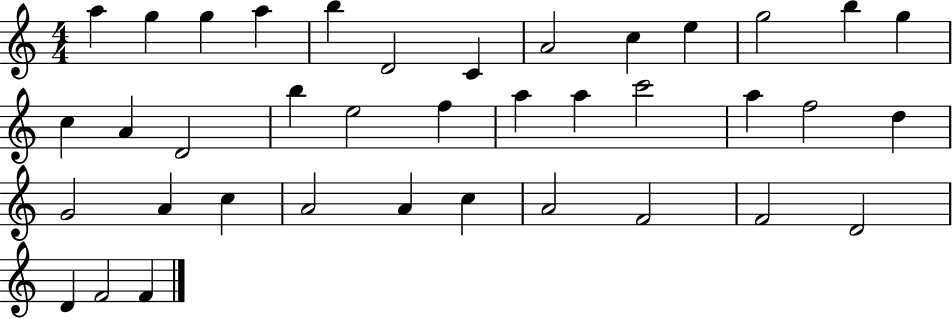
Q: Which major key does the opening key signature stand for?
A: C major